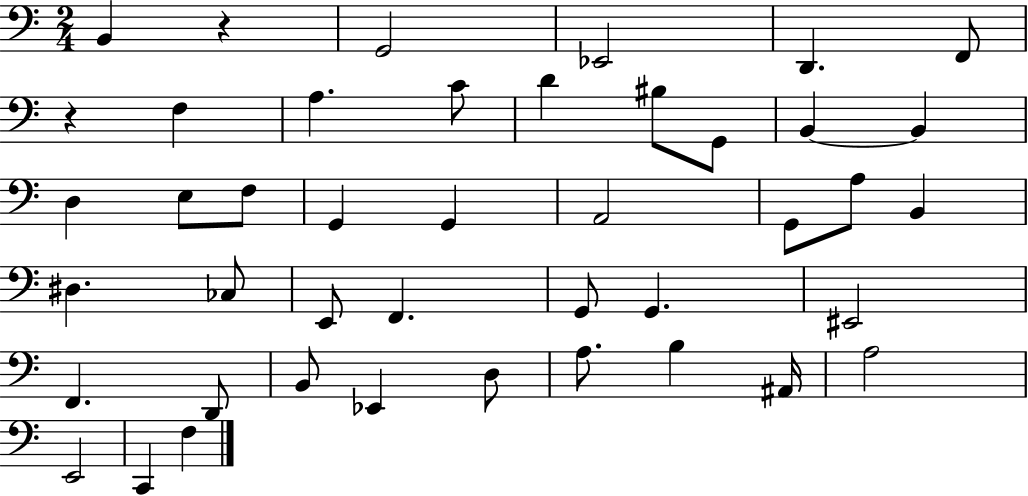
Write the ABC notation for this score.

X:1
T:
M:2/4
L:1/8
K:C clef=bass
B,,2 z2 | G,,4 | _E,,4 | D,,3 F,, |
z2 F,2 | A,3 C | D2 ^B, G,, | B,,2- B,,2 |
D,2 E, F, | G,,2 G,,2 | A,,4 | G,, A, B,,2 |
^D,3 _C, | E,, F,,3 | G,, G,,3 | ^E,,4 |
F,,3 D,, | B,, _E,,2 D, | A,3/2 B,2 ^A,,/2 | A,4 |
E,,4 | C,,2 F,2 |]